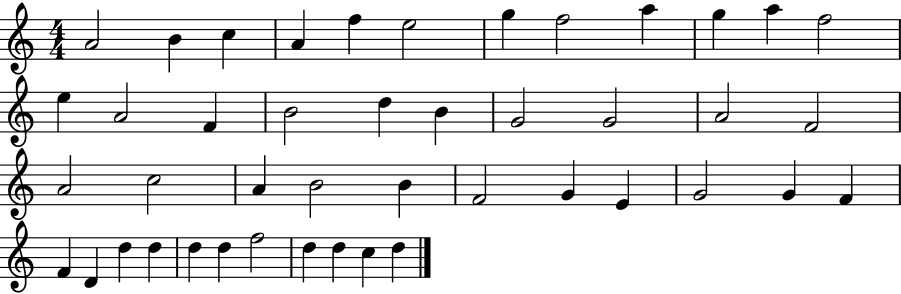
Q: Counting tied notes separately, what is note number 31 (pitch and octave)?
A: G4